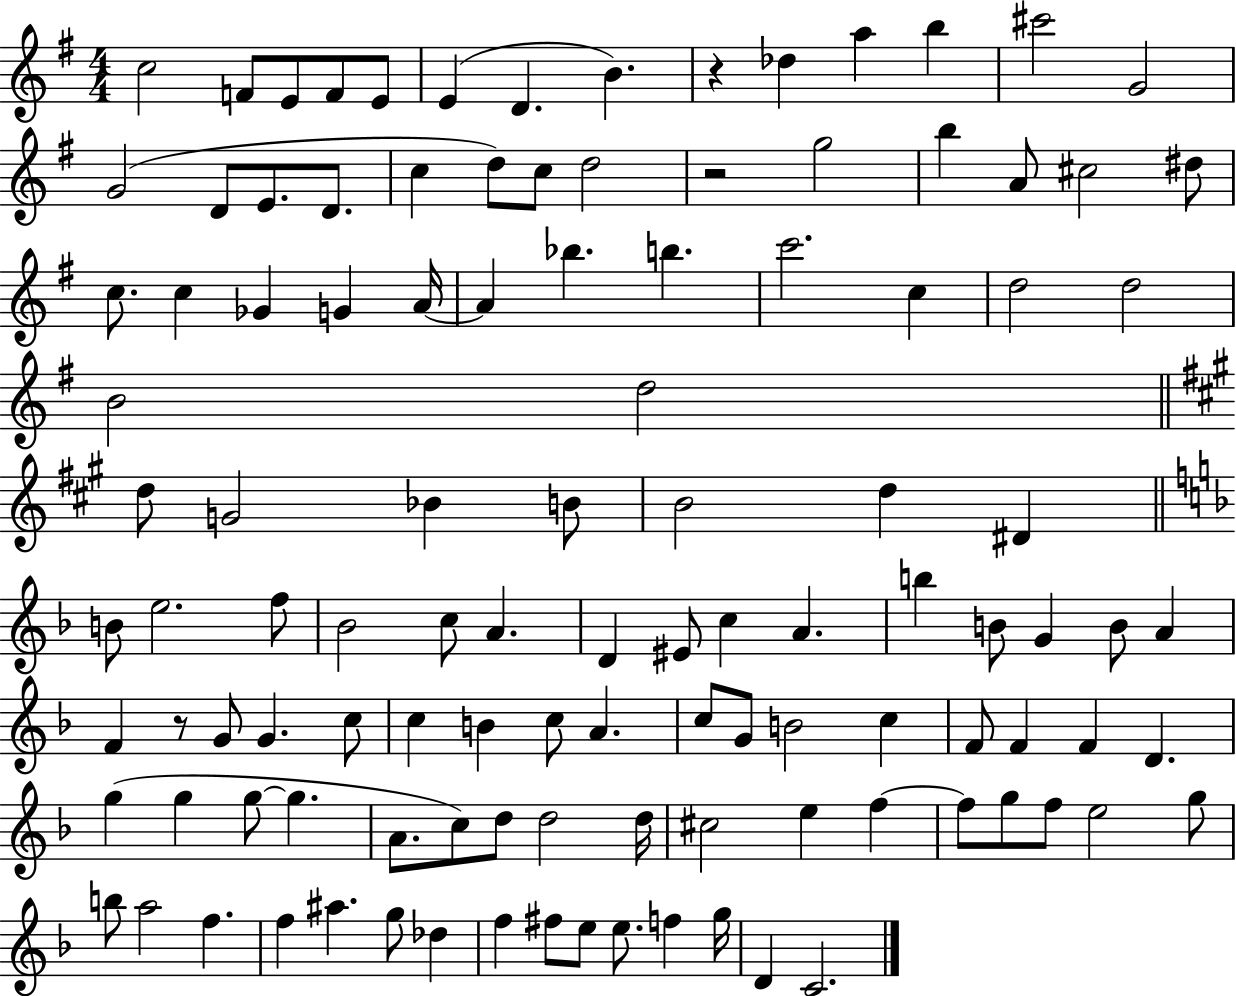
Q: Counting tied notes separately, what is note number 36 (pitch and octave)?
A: C5